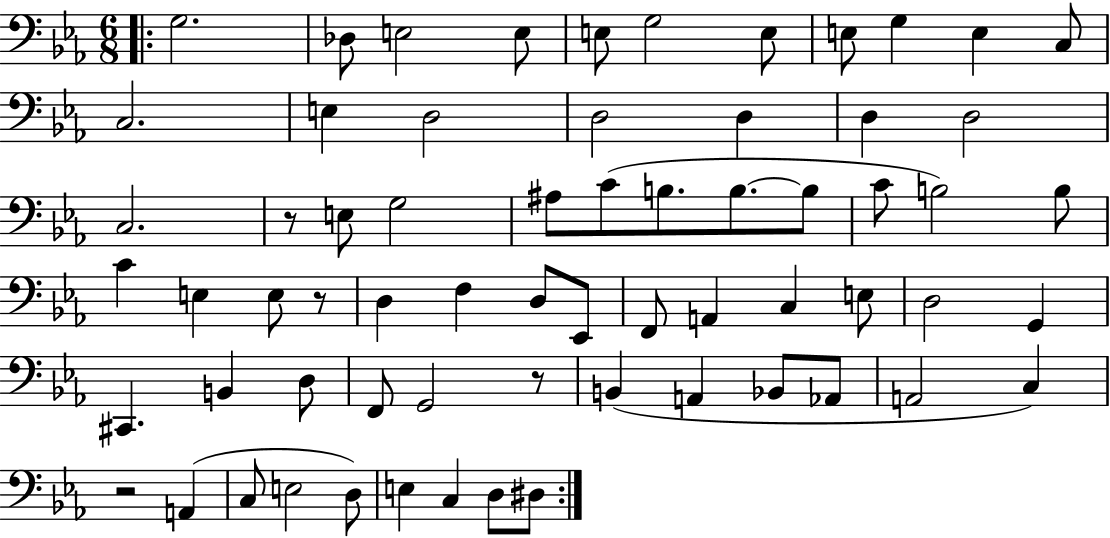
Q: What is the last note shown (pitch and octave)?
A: D#3